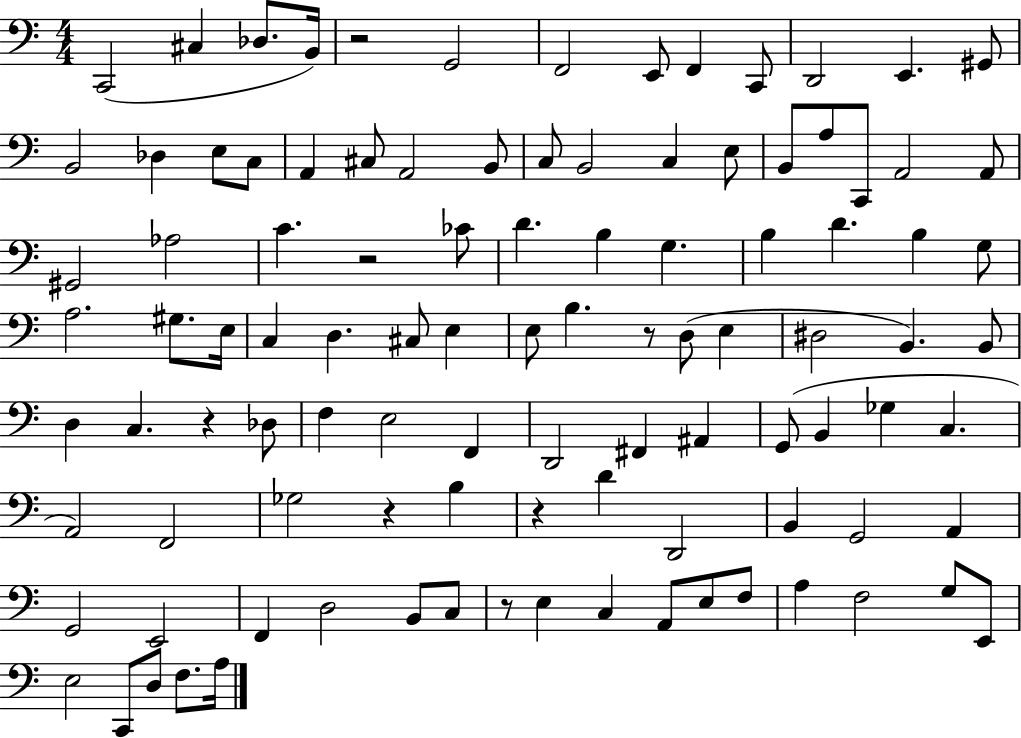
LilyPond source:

{
  \clef bass
  \numericTimeSignature
  \time 4/4
  \key c \major
  c,2( cis4 des8. b,16) | r2 g,2 | f,2 e,8 f,4 c,8 | d,2 e,4. gis,8 | \break b,2 des4 e8 c8 | a,4 cis8 a,2 b,8 | c8 b,2 c4 e8 | b,8 a8 c,8 a,2 a,8 | \break gis,2 aes2 | c'4. r2 ces'8 | d'4. b4 g4. | b4 d'4. b4 g8 | \break a2. gis8. e16 | c4 d4. cis8 e4 | e8 b4. r8 d8( e4 | dis2 b,4.) b,8 | \break d4 c4. r4 des8 | f4 e2 f,4 | d,2 fis,4 ais,4 | g,8( b,4 ges4 c4. | \break a,2) f,2 | ges2 r4 b4 | r4 d'4 d,2 | b,4 g,2 a,4 | \break g,2 e,2 | f,4 d2 b,8 c8 | r8 e4 c4 a,8 e8 f8 | a4 f2 g8 e,8 | \break e2 c,8 d8 f8. a16 | \bar "|."
}